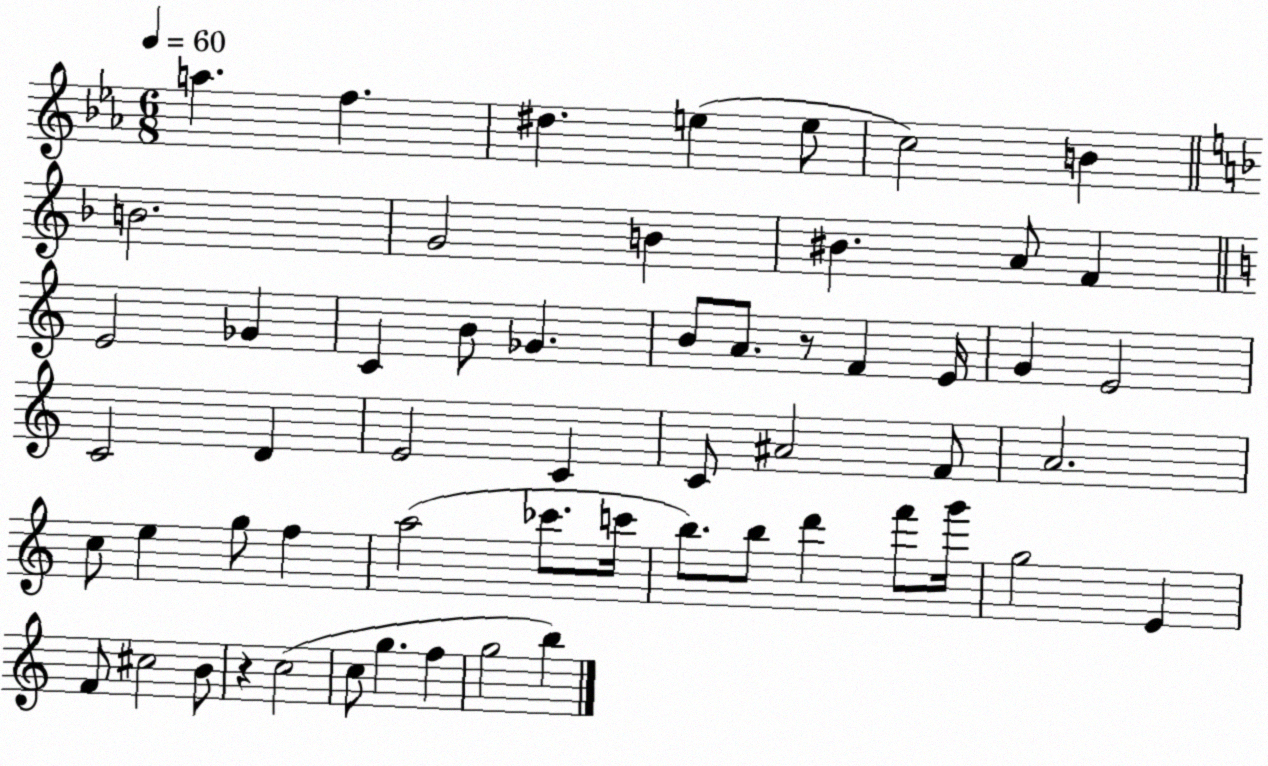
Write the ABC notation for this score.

X:1
T:
M:6/8
L:1/8
Q:1/4=60
K:Eb
=a3 f3 | ^d3 (=e2 =e | c4) =B2 ||
K:Dm
=B6 | G4 =B2 | ^B3 A F2 ||
K:Am
E4 _G2 | C2 B _G3 | B A3/2 z F2 E/2 | G2 E4 |
C4 D2 | E4 C2 | C ^A4 F | A6 |
c e2 g f2 | (a4 _c'3/2 =c'/2 | b3/2) b d'2 f' g'/2 | g4 E2 |
F ^c4 B | z2 (c4 | c g3 f2 | g4 b2) |]